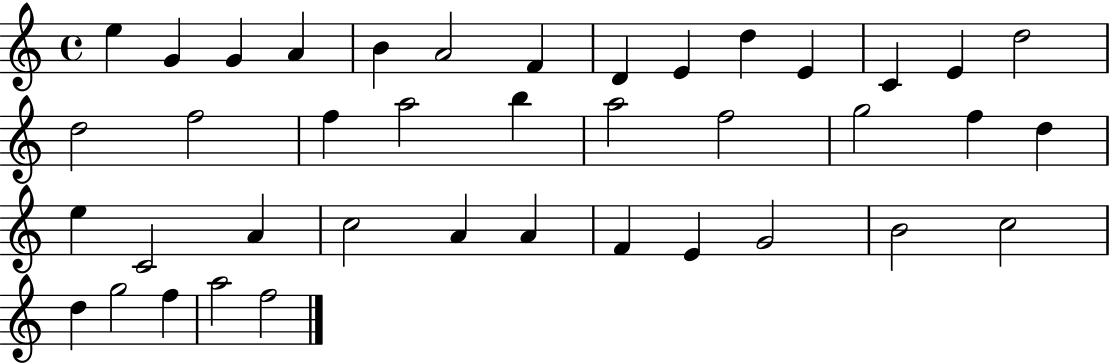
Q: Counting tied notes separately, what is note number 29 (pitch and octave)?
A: A4